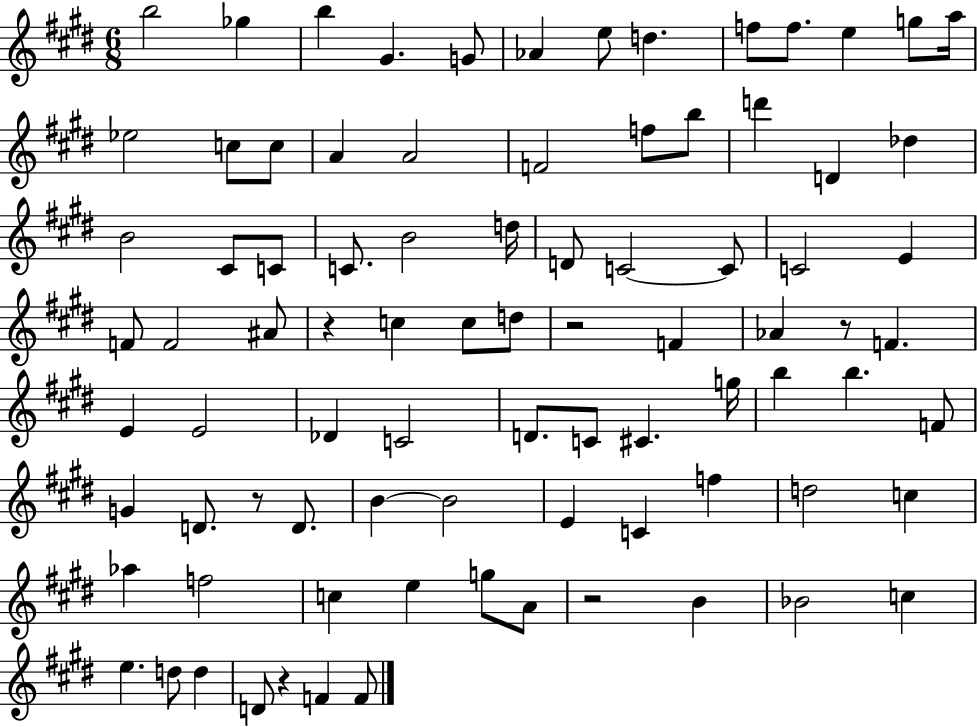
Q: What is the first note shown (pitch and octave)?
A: B5